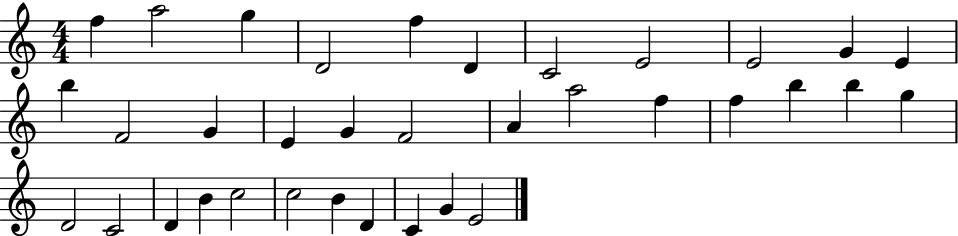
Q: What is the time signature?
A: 4/4